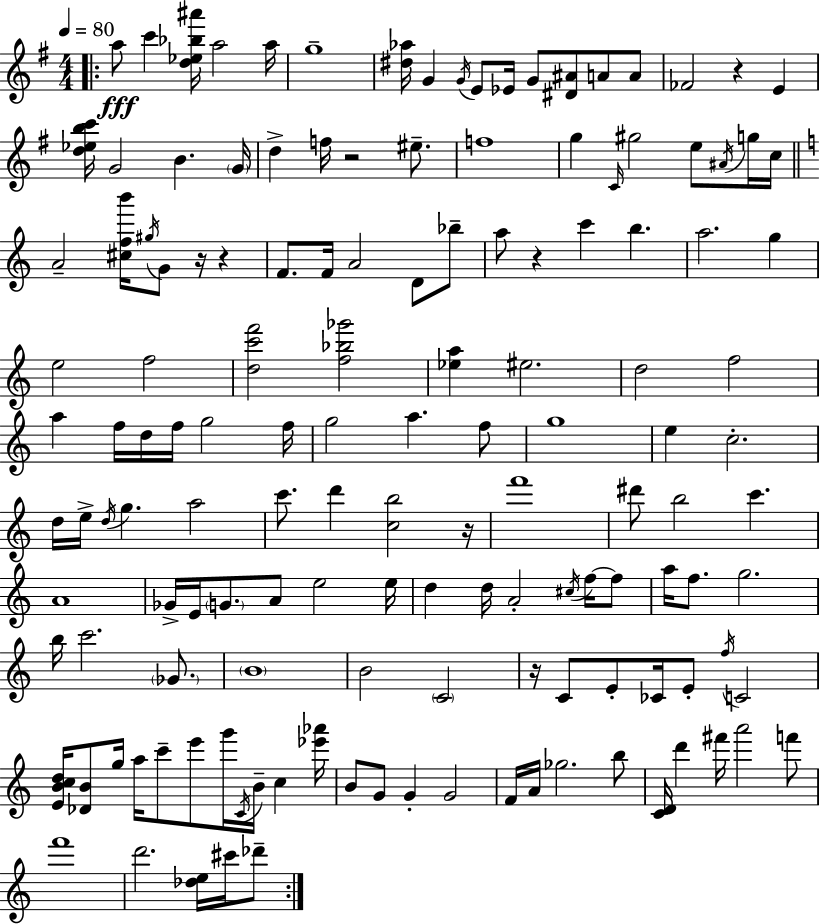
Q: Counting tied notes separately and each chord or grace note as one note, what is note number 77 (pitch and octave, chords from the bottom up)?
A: B5